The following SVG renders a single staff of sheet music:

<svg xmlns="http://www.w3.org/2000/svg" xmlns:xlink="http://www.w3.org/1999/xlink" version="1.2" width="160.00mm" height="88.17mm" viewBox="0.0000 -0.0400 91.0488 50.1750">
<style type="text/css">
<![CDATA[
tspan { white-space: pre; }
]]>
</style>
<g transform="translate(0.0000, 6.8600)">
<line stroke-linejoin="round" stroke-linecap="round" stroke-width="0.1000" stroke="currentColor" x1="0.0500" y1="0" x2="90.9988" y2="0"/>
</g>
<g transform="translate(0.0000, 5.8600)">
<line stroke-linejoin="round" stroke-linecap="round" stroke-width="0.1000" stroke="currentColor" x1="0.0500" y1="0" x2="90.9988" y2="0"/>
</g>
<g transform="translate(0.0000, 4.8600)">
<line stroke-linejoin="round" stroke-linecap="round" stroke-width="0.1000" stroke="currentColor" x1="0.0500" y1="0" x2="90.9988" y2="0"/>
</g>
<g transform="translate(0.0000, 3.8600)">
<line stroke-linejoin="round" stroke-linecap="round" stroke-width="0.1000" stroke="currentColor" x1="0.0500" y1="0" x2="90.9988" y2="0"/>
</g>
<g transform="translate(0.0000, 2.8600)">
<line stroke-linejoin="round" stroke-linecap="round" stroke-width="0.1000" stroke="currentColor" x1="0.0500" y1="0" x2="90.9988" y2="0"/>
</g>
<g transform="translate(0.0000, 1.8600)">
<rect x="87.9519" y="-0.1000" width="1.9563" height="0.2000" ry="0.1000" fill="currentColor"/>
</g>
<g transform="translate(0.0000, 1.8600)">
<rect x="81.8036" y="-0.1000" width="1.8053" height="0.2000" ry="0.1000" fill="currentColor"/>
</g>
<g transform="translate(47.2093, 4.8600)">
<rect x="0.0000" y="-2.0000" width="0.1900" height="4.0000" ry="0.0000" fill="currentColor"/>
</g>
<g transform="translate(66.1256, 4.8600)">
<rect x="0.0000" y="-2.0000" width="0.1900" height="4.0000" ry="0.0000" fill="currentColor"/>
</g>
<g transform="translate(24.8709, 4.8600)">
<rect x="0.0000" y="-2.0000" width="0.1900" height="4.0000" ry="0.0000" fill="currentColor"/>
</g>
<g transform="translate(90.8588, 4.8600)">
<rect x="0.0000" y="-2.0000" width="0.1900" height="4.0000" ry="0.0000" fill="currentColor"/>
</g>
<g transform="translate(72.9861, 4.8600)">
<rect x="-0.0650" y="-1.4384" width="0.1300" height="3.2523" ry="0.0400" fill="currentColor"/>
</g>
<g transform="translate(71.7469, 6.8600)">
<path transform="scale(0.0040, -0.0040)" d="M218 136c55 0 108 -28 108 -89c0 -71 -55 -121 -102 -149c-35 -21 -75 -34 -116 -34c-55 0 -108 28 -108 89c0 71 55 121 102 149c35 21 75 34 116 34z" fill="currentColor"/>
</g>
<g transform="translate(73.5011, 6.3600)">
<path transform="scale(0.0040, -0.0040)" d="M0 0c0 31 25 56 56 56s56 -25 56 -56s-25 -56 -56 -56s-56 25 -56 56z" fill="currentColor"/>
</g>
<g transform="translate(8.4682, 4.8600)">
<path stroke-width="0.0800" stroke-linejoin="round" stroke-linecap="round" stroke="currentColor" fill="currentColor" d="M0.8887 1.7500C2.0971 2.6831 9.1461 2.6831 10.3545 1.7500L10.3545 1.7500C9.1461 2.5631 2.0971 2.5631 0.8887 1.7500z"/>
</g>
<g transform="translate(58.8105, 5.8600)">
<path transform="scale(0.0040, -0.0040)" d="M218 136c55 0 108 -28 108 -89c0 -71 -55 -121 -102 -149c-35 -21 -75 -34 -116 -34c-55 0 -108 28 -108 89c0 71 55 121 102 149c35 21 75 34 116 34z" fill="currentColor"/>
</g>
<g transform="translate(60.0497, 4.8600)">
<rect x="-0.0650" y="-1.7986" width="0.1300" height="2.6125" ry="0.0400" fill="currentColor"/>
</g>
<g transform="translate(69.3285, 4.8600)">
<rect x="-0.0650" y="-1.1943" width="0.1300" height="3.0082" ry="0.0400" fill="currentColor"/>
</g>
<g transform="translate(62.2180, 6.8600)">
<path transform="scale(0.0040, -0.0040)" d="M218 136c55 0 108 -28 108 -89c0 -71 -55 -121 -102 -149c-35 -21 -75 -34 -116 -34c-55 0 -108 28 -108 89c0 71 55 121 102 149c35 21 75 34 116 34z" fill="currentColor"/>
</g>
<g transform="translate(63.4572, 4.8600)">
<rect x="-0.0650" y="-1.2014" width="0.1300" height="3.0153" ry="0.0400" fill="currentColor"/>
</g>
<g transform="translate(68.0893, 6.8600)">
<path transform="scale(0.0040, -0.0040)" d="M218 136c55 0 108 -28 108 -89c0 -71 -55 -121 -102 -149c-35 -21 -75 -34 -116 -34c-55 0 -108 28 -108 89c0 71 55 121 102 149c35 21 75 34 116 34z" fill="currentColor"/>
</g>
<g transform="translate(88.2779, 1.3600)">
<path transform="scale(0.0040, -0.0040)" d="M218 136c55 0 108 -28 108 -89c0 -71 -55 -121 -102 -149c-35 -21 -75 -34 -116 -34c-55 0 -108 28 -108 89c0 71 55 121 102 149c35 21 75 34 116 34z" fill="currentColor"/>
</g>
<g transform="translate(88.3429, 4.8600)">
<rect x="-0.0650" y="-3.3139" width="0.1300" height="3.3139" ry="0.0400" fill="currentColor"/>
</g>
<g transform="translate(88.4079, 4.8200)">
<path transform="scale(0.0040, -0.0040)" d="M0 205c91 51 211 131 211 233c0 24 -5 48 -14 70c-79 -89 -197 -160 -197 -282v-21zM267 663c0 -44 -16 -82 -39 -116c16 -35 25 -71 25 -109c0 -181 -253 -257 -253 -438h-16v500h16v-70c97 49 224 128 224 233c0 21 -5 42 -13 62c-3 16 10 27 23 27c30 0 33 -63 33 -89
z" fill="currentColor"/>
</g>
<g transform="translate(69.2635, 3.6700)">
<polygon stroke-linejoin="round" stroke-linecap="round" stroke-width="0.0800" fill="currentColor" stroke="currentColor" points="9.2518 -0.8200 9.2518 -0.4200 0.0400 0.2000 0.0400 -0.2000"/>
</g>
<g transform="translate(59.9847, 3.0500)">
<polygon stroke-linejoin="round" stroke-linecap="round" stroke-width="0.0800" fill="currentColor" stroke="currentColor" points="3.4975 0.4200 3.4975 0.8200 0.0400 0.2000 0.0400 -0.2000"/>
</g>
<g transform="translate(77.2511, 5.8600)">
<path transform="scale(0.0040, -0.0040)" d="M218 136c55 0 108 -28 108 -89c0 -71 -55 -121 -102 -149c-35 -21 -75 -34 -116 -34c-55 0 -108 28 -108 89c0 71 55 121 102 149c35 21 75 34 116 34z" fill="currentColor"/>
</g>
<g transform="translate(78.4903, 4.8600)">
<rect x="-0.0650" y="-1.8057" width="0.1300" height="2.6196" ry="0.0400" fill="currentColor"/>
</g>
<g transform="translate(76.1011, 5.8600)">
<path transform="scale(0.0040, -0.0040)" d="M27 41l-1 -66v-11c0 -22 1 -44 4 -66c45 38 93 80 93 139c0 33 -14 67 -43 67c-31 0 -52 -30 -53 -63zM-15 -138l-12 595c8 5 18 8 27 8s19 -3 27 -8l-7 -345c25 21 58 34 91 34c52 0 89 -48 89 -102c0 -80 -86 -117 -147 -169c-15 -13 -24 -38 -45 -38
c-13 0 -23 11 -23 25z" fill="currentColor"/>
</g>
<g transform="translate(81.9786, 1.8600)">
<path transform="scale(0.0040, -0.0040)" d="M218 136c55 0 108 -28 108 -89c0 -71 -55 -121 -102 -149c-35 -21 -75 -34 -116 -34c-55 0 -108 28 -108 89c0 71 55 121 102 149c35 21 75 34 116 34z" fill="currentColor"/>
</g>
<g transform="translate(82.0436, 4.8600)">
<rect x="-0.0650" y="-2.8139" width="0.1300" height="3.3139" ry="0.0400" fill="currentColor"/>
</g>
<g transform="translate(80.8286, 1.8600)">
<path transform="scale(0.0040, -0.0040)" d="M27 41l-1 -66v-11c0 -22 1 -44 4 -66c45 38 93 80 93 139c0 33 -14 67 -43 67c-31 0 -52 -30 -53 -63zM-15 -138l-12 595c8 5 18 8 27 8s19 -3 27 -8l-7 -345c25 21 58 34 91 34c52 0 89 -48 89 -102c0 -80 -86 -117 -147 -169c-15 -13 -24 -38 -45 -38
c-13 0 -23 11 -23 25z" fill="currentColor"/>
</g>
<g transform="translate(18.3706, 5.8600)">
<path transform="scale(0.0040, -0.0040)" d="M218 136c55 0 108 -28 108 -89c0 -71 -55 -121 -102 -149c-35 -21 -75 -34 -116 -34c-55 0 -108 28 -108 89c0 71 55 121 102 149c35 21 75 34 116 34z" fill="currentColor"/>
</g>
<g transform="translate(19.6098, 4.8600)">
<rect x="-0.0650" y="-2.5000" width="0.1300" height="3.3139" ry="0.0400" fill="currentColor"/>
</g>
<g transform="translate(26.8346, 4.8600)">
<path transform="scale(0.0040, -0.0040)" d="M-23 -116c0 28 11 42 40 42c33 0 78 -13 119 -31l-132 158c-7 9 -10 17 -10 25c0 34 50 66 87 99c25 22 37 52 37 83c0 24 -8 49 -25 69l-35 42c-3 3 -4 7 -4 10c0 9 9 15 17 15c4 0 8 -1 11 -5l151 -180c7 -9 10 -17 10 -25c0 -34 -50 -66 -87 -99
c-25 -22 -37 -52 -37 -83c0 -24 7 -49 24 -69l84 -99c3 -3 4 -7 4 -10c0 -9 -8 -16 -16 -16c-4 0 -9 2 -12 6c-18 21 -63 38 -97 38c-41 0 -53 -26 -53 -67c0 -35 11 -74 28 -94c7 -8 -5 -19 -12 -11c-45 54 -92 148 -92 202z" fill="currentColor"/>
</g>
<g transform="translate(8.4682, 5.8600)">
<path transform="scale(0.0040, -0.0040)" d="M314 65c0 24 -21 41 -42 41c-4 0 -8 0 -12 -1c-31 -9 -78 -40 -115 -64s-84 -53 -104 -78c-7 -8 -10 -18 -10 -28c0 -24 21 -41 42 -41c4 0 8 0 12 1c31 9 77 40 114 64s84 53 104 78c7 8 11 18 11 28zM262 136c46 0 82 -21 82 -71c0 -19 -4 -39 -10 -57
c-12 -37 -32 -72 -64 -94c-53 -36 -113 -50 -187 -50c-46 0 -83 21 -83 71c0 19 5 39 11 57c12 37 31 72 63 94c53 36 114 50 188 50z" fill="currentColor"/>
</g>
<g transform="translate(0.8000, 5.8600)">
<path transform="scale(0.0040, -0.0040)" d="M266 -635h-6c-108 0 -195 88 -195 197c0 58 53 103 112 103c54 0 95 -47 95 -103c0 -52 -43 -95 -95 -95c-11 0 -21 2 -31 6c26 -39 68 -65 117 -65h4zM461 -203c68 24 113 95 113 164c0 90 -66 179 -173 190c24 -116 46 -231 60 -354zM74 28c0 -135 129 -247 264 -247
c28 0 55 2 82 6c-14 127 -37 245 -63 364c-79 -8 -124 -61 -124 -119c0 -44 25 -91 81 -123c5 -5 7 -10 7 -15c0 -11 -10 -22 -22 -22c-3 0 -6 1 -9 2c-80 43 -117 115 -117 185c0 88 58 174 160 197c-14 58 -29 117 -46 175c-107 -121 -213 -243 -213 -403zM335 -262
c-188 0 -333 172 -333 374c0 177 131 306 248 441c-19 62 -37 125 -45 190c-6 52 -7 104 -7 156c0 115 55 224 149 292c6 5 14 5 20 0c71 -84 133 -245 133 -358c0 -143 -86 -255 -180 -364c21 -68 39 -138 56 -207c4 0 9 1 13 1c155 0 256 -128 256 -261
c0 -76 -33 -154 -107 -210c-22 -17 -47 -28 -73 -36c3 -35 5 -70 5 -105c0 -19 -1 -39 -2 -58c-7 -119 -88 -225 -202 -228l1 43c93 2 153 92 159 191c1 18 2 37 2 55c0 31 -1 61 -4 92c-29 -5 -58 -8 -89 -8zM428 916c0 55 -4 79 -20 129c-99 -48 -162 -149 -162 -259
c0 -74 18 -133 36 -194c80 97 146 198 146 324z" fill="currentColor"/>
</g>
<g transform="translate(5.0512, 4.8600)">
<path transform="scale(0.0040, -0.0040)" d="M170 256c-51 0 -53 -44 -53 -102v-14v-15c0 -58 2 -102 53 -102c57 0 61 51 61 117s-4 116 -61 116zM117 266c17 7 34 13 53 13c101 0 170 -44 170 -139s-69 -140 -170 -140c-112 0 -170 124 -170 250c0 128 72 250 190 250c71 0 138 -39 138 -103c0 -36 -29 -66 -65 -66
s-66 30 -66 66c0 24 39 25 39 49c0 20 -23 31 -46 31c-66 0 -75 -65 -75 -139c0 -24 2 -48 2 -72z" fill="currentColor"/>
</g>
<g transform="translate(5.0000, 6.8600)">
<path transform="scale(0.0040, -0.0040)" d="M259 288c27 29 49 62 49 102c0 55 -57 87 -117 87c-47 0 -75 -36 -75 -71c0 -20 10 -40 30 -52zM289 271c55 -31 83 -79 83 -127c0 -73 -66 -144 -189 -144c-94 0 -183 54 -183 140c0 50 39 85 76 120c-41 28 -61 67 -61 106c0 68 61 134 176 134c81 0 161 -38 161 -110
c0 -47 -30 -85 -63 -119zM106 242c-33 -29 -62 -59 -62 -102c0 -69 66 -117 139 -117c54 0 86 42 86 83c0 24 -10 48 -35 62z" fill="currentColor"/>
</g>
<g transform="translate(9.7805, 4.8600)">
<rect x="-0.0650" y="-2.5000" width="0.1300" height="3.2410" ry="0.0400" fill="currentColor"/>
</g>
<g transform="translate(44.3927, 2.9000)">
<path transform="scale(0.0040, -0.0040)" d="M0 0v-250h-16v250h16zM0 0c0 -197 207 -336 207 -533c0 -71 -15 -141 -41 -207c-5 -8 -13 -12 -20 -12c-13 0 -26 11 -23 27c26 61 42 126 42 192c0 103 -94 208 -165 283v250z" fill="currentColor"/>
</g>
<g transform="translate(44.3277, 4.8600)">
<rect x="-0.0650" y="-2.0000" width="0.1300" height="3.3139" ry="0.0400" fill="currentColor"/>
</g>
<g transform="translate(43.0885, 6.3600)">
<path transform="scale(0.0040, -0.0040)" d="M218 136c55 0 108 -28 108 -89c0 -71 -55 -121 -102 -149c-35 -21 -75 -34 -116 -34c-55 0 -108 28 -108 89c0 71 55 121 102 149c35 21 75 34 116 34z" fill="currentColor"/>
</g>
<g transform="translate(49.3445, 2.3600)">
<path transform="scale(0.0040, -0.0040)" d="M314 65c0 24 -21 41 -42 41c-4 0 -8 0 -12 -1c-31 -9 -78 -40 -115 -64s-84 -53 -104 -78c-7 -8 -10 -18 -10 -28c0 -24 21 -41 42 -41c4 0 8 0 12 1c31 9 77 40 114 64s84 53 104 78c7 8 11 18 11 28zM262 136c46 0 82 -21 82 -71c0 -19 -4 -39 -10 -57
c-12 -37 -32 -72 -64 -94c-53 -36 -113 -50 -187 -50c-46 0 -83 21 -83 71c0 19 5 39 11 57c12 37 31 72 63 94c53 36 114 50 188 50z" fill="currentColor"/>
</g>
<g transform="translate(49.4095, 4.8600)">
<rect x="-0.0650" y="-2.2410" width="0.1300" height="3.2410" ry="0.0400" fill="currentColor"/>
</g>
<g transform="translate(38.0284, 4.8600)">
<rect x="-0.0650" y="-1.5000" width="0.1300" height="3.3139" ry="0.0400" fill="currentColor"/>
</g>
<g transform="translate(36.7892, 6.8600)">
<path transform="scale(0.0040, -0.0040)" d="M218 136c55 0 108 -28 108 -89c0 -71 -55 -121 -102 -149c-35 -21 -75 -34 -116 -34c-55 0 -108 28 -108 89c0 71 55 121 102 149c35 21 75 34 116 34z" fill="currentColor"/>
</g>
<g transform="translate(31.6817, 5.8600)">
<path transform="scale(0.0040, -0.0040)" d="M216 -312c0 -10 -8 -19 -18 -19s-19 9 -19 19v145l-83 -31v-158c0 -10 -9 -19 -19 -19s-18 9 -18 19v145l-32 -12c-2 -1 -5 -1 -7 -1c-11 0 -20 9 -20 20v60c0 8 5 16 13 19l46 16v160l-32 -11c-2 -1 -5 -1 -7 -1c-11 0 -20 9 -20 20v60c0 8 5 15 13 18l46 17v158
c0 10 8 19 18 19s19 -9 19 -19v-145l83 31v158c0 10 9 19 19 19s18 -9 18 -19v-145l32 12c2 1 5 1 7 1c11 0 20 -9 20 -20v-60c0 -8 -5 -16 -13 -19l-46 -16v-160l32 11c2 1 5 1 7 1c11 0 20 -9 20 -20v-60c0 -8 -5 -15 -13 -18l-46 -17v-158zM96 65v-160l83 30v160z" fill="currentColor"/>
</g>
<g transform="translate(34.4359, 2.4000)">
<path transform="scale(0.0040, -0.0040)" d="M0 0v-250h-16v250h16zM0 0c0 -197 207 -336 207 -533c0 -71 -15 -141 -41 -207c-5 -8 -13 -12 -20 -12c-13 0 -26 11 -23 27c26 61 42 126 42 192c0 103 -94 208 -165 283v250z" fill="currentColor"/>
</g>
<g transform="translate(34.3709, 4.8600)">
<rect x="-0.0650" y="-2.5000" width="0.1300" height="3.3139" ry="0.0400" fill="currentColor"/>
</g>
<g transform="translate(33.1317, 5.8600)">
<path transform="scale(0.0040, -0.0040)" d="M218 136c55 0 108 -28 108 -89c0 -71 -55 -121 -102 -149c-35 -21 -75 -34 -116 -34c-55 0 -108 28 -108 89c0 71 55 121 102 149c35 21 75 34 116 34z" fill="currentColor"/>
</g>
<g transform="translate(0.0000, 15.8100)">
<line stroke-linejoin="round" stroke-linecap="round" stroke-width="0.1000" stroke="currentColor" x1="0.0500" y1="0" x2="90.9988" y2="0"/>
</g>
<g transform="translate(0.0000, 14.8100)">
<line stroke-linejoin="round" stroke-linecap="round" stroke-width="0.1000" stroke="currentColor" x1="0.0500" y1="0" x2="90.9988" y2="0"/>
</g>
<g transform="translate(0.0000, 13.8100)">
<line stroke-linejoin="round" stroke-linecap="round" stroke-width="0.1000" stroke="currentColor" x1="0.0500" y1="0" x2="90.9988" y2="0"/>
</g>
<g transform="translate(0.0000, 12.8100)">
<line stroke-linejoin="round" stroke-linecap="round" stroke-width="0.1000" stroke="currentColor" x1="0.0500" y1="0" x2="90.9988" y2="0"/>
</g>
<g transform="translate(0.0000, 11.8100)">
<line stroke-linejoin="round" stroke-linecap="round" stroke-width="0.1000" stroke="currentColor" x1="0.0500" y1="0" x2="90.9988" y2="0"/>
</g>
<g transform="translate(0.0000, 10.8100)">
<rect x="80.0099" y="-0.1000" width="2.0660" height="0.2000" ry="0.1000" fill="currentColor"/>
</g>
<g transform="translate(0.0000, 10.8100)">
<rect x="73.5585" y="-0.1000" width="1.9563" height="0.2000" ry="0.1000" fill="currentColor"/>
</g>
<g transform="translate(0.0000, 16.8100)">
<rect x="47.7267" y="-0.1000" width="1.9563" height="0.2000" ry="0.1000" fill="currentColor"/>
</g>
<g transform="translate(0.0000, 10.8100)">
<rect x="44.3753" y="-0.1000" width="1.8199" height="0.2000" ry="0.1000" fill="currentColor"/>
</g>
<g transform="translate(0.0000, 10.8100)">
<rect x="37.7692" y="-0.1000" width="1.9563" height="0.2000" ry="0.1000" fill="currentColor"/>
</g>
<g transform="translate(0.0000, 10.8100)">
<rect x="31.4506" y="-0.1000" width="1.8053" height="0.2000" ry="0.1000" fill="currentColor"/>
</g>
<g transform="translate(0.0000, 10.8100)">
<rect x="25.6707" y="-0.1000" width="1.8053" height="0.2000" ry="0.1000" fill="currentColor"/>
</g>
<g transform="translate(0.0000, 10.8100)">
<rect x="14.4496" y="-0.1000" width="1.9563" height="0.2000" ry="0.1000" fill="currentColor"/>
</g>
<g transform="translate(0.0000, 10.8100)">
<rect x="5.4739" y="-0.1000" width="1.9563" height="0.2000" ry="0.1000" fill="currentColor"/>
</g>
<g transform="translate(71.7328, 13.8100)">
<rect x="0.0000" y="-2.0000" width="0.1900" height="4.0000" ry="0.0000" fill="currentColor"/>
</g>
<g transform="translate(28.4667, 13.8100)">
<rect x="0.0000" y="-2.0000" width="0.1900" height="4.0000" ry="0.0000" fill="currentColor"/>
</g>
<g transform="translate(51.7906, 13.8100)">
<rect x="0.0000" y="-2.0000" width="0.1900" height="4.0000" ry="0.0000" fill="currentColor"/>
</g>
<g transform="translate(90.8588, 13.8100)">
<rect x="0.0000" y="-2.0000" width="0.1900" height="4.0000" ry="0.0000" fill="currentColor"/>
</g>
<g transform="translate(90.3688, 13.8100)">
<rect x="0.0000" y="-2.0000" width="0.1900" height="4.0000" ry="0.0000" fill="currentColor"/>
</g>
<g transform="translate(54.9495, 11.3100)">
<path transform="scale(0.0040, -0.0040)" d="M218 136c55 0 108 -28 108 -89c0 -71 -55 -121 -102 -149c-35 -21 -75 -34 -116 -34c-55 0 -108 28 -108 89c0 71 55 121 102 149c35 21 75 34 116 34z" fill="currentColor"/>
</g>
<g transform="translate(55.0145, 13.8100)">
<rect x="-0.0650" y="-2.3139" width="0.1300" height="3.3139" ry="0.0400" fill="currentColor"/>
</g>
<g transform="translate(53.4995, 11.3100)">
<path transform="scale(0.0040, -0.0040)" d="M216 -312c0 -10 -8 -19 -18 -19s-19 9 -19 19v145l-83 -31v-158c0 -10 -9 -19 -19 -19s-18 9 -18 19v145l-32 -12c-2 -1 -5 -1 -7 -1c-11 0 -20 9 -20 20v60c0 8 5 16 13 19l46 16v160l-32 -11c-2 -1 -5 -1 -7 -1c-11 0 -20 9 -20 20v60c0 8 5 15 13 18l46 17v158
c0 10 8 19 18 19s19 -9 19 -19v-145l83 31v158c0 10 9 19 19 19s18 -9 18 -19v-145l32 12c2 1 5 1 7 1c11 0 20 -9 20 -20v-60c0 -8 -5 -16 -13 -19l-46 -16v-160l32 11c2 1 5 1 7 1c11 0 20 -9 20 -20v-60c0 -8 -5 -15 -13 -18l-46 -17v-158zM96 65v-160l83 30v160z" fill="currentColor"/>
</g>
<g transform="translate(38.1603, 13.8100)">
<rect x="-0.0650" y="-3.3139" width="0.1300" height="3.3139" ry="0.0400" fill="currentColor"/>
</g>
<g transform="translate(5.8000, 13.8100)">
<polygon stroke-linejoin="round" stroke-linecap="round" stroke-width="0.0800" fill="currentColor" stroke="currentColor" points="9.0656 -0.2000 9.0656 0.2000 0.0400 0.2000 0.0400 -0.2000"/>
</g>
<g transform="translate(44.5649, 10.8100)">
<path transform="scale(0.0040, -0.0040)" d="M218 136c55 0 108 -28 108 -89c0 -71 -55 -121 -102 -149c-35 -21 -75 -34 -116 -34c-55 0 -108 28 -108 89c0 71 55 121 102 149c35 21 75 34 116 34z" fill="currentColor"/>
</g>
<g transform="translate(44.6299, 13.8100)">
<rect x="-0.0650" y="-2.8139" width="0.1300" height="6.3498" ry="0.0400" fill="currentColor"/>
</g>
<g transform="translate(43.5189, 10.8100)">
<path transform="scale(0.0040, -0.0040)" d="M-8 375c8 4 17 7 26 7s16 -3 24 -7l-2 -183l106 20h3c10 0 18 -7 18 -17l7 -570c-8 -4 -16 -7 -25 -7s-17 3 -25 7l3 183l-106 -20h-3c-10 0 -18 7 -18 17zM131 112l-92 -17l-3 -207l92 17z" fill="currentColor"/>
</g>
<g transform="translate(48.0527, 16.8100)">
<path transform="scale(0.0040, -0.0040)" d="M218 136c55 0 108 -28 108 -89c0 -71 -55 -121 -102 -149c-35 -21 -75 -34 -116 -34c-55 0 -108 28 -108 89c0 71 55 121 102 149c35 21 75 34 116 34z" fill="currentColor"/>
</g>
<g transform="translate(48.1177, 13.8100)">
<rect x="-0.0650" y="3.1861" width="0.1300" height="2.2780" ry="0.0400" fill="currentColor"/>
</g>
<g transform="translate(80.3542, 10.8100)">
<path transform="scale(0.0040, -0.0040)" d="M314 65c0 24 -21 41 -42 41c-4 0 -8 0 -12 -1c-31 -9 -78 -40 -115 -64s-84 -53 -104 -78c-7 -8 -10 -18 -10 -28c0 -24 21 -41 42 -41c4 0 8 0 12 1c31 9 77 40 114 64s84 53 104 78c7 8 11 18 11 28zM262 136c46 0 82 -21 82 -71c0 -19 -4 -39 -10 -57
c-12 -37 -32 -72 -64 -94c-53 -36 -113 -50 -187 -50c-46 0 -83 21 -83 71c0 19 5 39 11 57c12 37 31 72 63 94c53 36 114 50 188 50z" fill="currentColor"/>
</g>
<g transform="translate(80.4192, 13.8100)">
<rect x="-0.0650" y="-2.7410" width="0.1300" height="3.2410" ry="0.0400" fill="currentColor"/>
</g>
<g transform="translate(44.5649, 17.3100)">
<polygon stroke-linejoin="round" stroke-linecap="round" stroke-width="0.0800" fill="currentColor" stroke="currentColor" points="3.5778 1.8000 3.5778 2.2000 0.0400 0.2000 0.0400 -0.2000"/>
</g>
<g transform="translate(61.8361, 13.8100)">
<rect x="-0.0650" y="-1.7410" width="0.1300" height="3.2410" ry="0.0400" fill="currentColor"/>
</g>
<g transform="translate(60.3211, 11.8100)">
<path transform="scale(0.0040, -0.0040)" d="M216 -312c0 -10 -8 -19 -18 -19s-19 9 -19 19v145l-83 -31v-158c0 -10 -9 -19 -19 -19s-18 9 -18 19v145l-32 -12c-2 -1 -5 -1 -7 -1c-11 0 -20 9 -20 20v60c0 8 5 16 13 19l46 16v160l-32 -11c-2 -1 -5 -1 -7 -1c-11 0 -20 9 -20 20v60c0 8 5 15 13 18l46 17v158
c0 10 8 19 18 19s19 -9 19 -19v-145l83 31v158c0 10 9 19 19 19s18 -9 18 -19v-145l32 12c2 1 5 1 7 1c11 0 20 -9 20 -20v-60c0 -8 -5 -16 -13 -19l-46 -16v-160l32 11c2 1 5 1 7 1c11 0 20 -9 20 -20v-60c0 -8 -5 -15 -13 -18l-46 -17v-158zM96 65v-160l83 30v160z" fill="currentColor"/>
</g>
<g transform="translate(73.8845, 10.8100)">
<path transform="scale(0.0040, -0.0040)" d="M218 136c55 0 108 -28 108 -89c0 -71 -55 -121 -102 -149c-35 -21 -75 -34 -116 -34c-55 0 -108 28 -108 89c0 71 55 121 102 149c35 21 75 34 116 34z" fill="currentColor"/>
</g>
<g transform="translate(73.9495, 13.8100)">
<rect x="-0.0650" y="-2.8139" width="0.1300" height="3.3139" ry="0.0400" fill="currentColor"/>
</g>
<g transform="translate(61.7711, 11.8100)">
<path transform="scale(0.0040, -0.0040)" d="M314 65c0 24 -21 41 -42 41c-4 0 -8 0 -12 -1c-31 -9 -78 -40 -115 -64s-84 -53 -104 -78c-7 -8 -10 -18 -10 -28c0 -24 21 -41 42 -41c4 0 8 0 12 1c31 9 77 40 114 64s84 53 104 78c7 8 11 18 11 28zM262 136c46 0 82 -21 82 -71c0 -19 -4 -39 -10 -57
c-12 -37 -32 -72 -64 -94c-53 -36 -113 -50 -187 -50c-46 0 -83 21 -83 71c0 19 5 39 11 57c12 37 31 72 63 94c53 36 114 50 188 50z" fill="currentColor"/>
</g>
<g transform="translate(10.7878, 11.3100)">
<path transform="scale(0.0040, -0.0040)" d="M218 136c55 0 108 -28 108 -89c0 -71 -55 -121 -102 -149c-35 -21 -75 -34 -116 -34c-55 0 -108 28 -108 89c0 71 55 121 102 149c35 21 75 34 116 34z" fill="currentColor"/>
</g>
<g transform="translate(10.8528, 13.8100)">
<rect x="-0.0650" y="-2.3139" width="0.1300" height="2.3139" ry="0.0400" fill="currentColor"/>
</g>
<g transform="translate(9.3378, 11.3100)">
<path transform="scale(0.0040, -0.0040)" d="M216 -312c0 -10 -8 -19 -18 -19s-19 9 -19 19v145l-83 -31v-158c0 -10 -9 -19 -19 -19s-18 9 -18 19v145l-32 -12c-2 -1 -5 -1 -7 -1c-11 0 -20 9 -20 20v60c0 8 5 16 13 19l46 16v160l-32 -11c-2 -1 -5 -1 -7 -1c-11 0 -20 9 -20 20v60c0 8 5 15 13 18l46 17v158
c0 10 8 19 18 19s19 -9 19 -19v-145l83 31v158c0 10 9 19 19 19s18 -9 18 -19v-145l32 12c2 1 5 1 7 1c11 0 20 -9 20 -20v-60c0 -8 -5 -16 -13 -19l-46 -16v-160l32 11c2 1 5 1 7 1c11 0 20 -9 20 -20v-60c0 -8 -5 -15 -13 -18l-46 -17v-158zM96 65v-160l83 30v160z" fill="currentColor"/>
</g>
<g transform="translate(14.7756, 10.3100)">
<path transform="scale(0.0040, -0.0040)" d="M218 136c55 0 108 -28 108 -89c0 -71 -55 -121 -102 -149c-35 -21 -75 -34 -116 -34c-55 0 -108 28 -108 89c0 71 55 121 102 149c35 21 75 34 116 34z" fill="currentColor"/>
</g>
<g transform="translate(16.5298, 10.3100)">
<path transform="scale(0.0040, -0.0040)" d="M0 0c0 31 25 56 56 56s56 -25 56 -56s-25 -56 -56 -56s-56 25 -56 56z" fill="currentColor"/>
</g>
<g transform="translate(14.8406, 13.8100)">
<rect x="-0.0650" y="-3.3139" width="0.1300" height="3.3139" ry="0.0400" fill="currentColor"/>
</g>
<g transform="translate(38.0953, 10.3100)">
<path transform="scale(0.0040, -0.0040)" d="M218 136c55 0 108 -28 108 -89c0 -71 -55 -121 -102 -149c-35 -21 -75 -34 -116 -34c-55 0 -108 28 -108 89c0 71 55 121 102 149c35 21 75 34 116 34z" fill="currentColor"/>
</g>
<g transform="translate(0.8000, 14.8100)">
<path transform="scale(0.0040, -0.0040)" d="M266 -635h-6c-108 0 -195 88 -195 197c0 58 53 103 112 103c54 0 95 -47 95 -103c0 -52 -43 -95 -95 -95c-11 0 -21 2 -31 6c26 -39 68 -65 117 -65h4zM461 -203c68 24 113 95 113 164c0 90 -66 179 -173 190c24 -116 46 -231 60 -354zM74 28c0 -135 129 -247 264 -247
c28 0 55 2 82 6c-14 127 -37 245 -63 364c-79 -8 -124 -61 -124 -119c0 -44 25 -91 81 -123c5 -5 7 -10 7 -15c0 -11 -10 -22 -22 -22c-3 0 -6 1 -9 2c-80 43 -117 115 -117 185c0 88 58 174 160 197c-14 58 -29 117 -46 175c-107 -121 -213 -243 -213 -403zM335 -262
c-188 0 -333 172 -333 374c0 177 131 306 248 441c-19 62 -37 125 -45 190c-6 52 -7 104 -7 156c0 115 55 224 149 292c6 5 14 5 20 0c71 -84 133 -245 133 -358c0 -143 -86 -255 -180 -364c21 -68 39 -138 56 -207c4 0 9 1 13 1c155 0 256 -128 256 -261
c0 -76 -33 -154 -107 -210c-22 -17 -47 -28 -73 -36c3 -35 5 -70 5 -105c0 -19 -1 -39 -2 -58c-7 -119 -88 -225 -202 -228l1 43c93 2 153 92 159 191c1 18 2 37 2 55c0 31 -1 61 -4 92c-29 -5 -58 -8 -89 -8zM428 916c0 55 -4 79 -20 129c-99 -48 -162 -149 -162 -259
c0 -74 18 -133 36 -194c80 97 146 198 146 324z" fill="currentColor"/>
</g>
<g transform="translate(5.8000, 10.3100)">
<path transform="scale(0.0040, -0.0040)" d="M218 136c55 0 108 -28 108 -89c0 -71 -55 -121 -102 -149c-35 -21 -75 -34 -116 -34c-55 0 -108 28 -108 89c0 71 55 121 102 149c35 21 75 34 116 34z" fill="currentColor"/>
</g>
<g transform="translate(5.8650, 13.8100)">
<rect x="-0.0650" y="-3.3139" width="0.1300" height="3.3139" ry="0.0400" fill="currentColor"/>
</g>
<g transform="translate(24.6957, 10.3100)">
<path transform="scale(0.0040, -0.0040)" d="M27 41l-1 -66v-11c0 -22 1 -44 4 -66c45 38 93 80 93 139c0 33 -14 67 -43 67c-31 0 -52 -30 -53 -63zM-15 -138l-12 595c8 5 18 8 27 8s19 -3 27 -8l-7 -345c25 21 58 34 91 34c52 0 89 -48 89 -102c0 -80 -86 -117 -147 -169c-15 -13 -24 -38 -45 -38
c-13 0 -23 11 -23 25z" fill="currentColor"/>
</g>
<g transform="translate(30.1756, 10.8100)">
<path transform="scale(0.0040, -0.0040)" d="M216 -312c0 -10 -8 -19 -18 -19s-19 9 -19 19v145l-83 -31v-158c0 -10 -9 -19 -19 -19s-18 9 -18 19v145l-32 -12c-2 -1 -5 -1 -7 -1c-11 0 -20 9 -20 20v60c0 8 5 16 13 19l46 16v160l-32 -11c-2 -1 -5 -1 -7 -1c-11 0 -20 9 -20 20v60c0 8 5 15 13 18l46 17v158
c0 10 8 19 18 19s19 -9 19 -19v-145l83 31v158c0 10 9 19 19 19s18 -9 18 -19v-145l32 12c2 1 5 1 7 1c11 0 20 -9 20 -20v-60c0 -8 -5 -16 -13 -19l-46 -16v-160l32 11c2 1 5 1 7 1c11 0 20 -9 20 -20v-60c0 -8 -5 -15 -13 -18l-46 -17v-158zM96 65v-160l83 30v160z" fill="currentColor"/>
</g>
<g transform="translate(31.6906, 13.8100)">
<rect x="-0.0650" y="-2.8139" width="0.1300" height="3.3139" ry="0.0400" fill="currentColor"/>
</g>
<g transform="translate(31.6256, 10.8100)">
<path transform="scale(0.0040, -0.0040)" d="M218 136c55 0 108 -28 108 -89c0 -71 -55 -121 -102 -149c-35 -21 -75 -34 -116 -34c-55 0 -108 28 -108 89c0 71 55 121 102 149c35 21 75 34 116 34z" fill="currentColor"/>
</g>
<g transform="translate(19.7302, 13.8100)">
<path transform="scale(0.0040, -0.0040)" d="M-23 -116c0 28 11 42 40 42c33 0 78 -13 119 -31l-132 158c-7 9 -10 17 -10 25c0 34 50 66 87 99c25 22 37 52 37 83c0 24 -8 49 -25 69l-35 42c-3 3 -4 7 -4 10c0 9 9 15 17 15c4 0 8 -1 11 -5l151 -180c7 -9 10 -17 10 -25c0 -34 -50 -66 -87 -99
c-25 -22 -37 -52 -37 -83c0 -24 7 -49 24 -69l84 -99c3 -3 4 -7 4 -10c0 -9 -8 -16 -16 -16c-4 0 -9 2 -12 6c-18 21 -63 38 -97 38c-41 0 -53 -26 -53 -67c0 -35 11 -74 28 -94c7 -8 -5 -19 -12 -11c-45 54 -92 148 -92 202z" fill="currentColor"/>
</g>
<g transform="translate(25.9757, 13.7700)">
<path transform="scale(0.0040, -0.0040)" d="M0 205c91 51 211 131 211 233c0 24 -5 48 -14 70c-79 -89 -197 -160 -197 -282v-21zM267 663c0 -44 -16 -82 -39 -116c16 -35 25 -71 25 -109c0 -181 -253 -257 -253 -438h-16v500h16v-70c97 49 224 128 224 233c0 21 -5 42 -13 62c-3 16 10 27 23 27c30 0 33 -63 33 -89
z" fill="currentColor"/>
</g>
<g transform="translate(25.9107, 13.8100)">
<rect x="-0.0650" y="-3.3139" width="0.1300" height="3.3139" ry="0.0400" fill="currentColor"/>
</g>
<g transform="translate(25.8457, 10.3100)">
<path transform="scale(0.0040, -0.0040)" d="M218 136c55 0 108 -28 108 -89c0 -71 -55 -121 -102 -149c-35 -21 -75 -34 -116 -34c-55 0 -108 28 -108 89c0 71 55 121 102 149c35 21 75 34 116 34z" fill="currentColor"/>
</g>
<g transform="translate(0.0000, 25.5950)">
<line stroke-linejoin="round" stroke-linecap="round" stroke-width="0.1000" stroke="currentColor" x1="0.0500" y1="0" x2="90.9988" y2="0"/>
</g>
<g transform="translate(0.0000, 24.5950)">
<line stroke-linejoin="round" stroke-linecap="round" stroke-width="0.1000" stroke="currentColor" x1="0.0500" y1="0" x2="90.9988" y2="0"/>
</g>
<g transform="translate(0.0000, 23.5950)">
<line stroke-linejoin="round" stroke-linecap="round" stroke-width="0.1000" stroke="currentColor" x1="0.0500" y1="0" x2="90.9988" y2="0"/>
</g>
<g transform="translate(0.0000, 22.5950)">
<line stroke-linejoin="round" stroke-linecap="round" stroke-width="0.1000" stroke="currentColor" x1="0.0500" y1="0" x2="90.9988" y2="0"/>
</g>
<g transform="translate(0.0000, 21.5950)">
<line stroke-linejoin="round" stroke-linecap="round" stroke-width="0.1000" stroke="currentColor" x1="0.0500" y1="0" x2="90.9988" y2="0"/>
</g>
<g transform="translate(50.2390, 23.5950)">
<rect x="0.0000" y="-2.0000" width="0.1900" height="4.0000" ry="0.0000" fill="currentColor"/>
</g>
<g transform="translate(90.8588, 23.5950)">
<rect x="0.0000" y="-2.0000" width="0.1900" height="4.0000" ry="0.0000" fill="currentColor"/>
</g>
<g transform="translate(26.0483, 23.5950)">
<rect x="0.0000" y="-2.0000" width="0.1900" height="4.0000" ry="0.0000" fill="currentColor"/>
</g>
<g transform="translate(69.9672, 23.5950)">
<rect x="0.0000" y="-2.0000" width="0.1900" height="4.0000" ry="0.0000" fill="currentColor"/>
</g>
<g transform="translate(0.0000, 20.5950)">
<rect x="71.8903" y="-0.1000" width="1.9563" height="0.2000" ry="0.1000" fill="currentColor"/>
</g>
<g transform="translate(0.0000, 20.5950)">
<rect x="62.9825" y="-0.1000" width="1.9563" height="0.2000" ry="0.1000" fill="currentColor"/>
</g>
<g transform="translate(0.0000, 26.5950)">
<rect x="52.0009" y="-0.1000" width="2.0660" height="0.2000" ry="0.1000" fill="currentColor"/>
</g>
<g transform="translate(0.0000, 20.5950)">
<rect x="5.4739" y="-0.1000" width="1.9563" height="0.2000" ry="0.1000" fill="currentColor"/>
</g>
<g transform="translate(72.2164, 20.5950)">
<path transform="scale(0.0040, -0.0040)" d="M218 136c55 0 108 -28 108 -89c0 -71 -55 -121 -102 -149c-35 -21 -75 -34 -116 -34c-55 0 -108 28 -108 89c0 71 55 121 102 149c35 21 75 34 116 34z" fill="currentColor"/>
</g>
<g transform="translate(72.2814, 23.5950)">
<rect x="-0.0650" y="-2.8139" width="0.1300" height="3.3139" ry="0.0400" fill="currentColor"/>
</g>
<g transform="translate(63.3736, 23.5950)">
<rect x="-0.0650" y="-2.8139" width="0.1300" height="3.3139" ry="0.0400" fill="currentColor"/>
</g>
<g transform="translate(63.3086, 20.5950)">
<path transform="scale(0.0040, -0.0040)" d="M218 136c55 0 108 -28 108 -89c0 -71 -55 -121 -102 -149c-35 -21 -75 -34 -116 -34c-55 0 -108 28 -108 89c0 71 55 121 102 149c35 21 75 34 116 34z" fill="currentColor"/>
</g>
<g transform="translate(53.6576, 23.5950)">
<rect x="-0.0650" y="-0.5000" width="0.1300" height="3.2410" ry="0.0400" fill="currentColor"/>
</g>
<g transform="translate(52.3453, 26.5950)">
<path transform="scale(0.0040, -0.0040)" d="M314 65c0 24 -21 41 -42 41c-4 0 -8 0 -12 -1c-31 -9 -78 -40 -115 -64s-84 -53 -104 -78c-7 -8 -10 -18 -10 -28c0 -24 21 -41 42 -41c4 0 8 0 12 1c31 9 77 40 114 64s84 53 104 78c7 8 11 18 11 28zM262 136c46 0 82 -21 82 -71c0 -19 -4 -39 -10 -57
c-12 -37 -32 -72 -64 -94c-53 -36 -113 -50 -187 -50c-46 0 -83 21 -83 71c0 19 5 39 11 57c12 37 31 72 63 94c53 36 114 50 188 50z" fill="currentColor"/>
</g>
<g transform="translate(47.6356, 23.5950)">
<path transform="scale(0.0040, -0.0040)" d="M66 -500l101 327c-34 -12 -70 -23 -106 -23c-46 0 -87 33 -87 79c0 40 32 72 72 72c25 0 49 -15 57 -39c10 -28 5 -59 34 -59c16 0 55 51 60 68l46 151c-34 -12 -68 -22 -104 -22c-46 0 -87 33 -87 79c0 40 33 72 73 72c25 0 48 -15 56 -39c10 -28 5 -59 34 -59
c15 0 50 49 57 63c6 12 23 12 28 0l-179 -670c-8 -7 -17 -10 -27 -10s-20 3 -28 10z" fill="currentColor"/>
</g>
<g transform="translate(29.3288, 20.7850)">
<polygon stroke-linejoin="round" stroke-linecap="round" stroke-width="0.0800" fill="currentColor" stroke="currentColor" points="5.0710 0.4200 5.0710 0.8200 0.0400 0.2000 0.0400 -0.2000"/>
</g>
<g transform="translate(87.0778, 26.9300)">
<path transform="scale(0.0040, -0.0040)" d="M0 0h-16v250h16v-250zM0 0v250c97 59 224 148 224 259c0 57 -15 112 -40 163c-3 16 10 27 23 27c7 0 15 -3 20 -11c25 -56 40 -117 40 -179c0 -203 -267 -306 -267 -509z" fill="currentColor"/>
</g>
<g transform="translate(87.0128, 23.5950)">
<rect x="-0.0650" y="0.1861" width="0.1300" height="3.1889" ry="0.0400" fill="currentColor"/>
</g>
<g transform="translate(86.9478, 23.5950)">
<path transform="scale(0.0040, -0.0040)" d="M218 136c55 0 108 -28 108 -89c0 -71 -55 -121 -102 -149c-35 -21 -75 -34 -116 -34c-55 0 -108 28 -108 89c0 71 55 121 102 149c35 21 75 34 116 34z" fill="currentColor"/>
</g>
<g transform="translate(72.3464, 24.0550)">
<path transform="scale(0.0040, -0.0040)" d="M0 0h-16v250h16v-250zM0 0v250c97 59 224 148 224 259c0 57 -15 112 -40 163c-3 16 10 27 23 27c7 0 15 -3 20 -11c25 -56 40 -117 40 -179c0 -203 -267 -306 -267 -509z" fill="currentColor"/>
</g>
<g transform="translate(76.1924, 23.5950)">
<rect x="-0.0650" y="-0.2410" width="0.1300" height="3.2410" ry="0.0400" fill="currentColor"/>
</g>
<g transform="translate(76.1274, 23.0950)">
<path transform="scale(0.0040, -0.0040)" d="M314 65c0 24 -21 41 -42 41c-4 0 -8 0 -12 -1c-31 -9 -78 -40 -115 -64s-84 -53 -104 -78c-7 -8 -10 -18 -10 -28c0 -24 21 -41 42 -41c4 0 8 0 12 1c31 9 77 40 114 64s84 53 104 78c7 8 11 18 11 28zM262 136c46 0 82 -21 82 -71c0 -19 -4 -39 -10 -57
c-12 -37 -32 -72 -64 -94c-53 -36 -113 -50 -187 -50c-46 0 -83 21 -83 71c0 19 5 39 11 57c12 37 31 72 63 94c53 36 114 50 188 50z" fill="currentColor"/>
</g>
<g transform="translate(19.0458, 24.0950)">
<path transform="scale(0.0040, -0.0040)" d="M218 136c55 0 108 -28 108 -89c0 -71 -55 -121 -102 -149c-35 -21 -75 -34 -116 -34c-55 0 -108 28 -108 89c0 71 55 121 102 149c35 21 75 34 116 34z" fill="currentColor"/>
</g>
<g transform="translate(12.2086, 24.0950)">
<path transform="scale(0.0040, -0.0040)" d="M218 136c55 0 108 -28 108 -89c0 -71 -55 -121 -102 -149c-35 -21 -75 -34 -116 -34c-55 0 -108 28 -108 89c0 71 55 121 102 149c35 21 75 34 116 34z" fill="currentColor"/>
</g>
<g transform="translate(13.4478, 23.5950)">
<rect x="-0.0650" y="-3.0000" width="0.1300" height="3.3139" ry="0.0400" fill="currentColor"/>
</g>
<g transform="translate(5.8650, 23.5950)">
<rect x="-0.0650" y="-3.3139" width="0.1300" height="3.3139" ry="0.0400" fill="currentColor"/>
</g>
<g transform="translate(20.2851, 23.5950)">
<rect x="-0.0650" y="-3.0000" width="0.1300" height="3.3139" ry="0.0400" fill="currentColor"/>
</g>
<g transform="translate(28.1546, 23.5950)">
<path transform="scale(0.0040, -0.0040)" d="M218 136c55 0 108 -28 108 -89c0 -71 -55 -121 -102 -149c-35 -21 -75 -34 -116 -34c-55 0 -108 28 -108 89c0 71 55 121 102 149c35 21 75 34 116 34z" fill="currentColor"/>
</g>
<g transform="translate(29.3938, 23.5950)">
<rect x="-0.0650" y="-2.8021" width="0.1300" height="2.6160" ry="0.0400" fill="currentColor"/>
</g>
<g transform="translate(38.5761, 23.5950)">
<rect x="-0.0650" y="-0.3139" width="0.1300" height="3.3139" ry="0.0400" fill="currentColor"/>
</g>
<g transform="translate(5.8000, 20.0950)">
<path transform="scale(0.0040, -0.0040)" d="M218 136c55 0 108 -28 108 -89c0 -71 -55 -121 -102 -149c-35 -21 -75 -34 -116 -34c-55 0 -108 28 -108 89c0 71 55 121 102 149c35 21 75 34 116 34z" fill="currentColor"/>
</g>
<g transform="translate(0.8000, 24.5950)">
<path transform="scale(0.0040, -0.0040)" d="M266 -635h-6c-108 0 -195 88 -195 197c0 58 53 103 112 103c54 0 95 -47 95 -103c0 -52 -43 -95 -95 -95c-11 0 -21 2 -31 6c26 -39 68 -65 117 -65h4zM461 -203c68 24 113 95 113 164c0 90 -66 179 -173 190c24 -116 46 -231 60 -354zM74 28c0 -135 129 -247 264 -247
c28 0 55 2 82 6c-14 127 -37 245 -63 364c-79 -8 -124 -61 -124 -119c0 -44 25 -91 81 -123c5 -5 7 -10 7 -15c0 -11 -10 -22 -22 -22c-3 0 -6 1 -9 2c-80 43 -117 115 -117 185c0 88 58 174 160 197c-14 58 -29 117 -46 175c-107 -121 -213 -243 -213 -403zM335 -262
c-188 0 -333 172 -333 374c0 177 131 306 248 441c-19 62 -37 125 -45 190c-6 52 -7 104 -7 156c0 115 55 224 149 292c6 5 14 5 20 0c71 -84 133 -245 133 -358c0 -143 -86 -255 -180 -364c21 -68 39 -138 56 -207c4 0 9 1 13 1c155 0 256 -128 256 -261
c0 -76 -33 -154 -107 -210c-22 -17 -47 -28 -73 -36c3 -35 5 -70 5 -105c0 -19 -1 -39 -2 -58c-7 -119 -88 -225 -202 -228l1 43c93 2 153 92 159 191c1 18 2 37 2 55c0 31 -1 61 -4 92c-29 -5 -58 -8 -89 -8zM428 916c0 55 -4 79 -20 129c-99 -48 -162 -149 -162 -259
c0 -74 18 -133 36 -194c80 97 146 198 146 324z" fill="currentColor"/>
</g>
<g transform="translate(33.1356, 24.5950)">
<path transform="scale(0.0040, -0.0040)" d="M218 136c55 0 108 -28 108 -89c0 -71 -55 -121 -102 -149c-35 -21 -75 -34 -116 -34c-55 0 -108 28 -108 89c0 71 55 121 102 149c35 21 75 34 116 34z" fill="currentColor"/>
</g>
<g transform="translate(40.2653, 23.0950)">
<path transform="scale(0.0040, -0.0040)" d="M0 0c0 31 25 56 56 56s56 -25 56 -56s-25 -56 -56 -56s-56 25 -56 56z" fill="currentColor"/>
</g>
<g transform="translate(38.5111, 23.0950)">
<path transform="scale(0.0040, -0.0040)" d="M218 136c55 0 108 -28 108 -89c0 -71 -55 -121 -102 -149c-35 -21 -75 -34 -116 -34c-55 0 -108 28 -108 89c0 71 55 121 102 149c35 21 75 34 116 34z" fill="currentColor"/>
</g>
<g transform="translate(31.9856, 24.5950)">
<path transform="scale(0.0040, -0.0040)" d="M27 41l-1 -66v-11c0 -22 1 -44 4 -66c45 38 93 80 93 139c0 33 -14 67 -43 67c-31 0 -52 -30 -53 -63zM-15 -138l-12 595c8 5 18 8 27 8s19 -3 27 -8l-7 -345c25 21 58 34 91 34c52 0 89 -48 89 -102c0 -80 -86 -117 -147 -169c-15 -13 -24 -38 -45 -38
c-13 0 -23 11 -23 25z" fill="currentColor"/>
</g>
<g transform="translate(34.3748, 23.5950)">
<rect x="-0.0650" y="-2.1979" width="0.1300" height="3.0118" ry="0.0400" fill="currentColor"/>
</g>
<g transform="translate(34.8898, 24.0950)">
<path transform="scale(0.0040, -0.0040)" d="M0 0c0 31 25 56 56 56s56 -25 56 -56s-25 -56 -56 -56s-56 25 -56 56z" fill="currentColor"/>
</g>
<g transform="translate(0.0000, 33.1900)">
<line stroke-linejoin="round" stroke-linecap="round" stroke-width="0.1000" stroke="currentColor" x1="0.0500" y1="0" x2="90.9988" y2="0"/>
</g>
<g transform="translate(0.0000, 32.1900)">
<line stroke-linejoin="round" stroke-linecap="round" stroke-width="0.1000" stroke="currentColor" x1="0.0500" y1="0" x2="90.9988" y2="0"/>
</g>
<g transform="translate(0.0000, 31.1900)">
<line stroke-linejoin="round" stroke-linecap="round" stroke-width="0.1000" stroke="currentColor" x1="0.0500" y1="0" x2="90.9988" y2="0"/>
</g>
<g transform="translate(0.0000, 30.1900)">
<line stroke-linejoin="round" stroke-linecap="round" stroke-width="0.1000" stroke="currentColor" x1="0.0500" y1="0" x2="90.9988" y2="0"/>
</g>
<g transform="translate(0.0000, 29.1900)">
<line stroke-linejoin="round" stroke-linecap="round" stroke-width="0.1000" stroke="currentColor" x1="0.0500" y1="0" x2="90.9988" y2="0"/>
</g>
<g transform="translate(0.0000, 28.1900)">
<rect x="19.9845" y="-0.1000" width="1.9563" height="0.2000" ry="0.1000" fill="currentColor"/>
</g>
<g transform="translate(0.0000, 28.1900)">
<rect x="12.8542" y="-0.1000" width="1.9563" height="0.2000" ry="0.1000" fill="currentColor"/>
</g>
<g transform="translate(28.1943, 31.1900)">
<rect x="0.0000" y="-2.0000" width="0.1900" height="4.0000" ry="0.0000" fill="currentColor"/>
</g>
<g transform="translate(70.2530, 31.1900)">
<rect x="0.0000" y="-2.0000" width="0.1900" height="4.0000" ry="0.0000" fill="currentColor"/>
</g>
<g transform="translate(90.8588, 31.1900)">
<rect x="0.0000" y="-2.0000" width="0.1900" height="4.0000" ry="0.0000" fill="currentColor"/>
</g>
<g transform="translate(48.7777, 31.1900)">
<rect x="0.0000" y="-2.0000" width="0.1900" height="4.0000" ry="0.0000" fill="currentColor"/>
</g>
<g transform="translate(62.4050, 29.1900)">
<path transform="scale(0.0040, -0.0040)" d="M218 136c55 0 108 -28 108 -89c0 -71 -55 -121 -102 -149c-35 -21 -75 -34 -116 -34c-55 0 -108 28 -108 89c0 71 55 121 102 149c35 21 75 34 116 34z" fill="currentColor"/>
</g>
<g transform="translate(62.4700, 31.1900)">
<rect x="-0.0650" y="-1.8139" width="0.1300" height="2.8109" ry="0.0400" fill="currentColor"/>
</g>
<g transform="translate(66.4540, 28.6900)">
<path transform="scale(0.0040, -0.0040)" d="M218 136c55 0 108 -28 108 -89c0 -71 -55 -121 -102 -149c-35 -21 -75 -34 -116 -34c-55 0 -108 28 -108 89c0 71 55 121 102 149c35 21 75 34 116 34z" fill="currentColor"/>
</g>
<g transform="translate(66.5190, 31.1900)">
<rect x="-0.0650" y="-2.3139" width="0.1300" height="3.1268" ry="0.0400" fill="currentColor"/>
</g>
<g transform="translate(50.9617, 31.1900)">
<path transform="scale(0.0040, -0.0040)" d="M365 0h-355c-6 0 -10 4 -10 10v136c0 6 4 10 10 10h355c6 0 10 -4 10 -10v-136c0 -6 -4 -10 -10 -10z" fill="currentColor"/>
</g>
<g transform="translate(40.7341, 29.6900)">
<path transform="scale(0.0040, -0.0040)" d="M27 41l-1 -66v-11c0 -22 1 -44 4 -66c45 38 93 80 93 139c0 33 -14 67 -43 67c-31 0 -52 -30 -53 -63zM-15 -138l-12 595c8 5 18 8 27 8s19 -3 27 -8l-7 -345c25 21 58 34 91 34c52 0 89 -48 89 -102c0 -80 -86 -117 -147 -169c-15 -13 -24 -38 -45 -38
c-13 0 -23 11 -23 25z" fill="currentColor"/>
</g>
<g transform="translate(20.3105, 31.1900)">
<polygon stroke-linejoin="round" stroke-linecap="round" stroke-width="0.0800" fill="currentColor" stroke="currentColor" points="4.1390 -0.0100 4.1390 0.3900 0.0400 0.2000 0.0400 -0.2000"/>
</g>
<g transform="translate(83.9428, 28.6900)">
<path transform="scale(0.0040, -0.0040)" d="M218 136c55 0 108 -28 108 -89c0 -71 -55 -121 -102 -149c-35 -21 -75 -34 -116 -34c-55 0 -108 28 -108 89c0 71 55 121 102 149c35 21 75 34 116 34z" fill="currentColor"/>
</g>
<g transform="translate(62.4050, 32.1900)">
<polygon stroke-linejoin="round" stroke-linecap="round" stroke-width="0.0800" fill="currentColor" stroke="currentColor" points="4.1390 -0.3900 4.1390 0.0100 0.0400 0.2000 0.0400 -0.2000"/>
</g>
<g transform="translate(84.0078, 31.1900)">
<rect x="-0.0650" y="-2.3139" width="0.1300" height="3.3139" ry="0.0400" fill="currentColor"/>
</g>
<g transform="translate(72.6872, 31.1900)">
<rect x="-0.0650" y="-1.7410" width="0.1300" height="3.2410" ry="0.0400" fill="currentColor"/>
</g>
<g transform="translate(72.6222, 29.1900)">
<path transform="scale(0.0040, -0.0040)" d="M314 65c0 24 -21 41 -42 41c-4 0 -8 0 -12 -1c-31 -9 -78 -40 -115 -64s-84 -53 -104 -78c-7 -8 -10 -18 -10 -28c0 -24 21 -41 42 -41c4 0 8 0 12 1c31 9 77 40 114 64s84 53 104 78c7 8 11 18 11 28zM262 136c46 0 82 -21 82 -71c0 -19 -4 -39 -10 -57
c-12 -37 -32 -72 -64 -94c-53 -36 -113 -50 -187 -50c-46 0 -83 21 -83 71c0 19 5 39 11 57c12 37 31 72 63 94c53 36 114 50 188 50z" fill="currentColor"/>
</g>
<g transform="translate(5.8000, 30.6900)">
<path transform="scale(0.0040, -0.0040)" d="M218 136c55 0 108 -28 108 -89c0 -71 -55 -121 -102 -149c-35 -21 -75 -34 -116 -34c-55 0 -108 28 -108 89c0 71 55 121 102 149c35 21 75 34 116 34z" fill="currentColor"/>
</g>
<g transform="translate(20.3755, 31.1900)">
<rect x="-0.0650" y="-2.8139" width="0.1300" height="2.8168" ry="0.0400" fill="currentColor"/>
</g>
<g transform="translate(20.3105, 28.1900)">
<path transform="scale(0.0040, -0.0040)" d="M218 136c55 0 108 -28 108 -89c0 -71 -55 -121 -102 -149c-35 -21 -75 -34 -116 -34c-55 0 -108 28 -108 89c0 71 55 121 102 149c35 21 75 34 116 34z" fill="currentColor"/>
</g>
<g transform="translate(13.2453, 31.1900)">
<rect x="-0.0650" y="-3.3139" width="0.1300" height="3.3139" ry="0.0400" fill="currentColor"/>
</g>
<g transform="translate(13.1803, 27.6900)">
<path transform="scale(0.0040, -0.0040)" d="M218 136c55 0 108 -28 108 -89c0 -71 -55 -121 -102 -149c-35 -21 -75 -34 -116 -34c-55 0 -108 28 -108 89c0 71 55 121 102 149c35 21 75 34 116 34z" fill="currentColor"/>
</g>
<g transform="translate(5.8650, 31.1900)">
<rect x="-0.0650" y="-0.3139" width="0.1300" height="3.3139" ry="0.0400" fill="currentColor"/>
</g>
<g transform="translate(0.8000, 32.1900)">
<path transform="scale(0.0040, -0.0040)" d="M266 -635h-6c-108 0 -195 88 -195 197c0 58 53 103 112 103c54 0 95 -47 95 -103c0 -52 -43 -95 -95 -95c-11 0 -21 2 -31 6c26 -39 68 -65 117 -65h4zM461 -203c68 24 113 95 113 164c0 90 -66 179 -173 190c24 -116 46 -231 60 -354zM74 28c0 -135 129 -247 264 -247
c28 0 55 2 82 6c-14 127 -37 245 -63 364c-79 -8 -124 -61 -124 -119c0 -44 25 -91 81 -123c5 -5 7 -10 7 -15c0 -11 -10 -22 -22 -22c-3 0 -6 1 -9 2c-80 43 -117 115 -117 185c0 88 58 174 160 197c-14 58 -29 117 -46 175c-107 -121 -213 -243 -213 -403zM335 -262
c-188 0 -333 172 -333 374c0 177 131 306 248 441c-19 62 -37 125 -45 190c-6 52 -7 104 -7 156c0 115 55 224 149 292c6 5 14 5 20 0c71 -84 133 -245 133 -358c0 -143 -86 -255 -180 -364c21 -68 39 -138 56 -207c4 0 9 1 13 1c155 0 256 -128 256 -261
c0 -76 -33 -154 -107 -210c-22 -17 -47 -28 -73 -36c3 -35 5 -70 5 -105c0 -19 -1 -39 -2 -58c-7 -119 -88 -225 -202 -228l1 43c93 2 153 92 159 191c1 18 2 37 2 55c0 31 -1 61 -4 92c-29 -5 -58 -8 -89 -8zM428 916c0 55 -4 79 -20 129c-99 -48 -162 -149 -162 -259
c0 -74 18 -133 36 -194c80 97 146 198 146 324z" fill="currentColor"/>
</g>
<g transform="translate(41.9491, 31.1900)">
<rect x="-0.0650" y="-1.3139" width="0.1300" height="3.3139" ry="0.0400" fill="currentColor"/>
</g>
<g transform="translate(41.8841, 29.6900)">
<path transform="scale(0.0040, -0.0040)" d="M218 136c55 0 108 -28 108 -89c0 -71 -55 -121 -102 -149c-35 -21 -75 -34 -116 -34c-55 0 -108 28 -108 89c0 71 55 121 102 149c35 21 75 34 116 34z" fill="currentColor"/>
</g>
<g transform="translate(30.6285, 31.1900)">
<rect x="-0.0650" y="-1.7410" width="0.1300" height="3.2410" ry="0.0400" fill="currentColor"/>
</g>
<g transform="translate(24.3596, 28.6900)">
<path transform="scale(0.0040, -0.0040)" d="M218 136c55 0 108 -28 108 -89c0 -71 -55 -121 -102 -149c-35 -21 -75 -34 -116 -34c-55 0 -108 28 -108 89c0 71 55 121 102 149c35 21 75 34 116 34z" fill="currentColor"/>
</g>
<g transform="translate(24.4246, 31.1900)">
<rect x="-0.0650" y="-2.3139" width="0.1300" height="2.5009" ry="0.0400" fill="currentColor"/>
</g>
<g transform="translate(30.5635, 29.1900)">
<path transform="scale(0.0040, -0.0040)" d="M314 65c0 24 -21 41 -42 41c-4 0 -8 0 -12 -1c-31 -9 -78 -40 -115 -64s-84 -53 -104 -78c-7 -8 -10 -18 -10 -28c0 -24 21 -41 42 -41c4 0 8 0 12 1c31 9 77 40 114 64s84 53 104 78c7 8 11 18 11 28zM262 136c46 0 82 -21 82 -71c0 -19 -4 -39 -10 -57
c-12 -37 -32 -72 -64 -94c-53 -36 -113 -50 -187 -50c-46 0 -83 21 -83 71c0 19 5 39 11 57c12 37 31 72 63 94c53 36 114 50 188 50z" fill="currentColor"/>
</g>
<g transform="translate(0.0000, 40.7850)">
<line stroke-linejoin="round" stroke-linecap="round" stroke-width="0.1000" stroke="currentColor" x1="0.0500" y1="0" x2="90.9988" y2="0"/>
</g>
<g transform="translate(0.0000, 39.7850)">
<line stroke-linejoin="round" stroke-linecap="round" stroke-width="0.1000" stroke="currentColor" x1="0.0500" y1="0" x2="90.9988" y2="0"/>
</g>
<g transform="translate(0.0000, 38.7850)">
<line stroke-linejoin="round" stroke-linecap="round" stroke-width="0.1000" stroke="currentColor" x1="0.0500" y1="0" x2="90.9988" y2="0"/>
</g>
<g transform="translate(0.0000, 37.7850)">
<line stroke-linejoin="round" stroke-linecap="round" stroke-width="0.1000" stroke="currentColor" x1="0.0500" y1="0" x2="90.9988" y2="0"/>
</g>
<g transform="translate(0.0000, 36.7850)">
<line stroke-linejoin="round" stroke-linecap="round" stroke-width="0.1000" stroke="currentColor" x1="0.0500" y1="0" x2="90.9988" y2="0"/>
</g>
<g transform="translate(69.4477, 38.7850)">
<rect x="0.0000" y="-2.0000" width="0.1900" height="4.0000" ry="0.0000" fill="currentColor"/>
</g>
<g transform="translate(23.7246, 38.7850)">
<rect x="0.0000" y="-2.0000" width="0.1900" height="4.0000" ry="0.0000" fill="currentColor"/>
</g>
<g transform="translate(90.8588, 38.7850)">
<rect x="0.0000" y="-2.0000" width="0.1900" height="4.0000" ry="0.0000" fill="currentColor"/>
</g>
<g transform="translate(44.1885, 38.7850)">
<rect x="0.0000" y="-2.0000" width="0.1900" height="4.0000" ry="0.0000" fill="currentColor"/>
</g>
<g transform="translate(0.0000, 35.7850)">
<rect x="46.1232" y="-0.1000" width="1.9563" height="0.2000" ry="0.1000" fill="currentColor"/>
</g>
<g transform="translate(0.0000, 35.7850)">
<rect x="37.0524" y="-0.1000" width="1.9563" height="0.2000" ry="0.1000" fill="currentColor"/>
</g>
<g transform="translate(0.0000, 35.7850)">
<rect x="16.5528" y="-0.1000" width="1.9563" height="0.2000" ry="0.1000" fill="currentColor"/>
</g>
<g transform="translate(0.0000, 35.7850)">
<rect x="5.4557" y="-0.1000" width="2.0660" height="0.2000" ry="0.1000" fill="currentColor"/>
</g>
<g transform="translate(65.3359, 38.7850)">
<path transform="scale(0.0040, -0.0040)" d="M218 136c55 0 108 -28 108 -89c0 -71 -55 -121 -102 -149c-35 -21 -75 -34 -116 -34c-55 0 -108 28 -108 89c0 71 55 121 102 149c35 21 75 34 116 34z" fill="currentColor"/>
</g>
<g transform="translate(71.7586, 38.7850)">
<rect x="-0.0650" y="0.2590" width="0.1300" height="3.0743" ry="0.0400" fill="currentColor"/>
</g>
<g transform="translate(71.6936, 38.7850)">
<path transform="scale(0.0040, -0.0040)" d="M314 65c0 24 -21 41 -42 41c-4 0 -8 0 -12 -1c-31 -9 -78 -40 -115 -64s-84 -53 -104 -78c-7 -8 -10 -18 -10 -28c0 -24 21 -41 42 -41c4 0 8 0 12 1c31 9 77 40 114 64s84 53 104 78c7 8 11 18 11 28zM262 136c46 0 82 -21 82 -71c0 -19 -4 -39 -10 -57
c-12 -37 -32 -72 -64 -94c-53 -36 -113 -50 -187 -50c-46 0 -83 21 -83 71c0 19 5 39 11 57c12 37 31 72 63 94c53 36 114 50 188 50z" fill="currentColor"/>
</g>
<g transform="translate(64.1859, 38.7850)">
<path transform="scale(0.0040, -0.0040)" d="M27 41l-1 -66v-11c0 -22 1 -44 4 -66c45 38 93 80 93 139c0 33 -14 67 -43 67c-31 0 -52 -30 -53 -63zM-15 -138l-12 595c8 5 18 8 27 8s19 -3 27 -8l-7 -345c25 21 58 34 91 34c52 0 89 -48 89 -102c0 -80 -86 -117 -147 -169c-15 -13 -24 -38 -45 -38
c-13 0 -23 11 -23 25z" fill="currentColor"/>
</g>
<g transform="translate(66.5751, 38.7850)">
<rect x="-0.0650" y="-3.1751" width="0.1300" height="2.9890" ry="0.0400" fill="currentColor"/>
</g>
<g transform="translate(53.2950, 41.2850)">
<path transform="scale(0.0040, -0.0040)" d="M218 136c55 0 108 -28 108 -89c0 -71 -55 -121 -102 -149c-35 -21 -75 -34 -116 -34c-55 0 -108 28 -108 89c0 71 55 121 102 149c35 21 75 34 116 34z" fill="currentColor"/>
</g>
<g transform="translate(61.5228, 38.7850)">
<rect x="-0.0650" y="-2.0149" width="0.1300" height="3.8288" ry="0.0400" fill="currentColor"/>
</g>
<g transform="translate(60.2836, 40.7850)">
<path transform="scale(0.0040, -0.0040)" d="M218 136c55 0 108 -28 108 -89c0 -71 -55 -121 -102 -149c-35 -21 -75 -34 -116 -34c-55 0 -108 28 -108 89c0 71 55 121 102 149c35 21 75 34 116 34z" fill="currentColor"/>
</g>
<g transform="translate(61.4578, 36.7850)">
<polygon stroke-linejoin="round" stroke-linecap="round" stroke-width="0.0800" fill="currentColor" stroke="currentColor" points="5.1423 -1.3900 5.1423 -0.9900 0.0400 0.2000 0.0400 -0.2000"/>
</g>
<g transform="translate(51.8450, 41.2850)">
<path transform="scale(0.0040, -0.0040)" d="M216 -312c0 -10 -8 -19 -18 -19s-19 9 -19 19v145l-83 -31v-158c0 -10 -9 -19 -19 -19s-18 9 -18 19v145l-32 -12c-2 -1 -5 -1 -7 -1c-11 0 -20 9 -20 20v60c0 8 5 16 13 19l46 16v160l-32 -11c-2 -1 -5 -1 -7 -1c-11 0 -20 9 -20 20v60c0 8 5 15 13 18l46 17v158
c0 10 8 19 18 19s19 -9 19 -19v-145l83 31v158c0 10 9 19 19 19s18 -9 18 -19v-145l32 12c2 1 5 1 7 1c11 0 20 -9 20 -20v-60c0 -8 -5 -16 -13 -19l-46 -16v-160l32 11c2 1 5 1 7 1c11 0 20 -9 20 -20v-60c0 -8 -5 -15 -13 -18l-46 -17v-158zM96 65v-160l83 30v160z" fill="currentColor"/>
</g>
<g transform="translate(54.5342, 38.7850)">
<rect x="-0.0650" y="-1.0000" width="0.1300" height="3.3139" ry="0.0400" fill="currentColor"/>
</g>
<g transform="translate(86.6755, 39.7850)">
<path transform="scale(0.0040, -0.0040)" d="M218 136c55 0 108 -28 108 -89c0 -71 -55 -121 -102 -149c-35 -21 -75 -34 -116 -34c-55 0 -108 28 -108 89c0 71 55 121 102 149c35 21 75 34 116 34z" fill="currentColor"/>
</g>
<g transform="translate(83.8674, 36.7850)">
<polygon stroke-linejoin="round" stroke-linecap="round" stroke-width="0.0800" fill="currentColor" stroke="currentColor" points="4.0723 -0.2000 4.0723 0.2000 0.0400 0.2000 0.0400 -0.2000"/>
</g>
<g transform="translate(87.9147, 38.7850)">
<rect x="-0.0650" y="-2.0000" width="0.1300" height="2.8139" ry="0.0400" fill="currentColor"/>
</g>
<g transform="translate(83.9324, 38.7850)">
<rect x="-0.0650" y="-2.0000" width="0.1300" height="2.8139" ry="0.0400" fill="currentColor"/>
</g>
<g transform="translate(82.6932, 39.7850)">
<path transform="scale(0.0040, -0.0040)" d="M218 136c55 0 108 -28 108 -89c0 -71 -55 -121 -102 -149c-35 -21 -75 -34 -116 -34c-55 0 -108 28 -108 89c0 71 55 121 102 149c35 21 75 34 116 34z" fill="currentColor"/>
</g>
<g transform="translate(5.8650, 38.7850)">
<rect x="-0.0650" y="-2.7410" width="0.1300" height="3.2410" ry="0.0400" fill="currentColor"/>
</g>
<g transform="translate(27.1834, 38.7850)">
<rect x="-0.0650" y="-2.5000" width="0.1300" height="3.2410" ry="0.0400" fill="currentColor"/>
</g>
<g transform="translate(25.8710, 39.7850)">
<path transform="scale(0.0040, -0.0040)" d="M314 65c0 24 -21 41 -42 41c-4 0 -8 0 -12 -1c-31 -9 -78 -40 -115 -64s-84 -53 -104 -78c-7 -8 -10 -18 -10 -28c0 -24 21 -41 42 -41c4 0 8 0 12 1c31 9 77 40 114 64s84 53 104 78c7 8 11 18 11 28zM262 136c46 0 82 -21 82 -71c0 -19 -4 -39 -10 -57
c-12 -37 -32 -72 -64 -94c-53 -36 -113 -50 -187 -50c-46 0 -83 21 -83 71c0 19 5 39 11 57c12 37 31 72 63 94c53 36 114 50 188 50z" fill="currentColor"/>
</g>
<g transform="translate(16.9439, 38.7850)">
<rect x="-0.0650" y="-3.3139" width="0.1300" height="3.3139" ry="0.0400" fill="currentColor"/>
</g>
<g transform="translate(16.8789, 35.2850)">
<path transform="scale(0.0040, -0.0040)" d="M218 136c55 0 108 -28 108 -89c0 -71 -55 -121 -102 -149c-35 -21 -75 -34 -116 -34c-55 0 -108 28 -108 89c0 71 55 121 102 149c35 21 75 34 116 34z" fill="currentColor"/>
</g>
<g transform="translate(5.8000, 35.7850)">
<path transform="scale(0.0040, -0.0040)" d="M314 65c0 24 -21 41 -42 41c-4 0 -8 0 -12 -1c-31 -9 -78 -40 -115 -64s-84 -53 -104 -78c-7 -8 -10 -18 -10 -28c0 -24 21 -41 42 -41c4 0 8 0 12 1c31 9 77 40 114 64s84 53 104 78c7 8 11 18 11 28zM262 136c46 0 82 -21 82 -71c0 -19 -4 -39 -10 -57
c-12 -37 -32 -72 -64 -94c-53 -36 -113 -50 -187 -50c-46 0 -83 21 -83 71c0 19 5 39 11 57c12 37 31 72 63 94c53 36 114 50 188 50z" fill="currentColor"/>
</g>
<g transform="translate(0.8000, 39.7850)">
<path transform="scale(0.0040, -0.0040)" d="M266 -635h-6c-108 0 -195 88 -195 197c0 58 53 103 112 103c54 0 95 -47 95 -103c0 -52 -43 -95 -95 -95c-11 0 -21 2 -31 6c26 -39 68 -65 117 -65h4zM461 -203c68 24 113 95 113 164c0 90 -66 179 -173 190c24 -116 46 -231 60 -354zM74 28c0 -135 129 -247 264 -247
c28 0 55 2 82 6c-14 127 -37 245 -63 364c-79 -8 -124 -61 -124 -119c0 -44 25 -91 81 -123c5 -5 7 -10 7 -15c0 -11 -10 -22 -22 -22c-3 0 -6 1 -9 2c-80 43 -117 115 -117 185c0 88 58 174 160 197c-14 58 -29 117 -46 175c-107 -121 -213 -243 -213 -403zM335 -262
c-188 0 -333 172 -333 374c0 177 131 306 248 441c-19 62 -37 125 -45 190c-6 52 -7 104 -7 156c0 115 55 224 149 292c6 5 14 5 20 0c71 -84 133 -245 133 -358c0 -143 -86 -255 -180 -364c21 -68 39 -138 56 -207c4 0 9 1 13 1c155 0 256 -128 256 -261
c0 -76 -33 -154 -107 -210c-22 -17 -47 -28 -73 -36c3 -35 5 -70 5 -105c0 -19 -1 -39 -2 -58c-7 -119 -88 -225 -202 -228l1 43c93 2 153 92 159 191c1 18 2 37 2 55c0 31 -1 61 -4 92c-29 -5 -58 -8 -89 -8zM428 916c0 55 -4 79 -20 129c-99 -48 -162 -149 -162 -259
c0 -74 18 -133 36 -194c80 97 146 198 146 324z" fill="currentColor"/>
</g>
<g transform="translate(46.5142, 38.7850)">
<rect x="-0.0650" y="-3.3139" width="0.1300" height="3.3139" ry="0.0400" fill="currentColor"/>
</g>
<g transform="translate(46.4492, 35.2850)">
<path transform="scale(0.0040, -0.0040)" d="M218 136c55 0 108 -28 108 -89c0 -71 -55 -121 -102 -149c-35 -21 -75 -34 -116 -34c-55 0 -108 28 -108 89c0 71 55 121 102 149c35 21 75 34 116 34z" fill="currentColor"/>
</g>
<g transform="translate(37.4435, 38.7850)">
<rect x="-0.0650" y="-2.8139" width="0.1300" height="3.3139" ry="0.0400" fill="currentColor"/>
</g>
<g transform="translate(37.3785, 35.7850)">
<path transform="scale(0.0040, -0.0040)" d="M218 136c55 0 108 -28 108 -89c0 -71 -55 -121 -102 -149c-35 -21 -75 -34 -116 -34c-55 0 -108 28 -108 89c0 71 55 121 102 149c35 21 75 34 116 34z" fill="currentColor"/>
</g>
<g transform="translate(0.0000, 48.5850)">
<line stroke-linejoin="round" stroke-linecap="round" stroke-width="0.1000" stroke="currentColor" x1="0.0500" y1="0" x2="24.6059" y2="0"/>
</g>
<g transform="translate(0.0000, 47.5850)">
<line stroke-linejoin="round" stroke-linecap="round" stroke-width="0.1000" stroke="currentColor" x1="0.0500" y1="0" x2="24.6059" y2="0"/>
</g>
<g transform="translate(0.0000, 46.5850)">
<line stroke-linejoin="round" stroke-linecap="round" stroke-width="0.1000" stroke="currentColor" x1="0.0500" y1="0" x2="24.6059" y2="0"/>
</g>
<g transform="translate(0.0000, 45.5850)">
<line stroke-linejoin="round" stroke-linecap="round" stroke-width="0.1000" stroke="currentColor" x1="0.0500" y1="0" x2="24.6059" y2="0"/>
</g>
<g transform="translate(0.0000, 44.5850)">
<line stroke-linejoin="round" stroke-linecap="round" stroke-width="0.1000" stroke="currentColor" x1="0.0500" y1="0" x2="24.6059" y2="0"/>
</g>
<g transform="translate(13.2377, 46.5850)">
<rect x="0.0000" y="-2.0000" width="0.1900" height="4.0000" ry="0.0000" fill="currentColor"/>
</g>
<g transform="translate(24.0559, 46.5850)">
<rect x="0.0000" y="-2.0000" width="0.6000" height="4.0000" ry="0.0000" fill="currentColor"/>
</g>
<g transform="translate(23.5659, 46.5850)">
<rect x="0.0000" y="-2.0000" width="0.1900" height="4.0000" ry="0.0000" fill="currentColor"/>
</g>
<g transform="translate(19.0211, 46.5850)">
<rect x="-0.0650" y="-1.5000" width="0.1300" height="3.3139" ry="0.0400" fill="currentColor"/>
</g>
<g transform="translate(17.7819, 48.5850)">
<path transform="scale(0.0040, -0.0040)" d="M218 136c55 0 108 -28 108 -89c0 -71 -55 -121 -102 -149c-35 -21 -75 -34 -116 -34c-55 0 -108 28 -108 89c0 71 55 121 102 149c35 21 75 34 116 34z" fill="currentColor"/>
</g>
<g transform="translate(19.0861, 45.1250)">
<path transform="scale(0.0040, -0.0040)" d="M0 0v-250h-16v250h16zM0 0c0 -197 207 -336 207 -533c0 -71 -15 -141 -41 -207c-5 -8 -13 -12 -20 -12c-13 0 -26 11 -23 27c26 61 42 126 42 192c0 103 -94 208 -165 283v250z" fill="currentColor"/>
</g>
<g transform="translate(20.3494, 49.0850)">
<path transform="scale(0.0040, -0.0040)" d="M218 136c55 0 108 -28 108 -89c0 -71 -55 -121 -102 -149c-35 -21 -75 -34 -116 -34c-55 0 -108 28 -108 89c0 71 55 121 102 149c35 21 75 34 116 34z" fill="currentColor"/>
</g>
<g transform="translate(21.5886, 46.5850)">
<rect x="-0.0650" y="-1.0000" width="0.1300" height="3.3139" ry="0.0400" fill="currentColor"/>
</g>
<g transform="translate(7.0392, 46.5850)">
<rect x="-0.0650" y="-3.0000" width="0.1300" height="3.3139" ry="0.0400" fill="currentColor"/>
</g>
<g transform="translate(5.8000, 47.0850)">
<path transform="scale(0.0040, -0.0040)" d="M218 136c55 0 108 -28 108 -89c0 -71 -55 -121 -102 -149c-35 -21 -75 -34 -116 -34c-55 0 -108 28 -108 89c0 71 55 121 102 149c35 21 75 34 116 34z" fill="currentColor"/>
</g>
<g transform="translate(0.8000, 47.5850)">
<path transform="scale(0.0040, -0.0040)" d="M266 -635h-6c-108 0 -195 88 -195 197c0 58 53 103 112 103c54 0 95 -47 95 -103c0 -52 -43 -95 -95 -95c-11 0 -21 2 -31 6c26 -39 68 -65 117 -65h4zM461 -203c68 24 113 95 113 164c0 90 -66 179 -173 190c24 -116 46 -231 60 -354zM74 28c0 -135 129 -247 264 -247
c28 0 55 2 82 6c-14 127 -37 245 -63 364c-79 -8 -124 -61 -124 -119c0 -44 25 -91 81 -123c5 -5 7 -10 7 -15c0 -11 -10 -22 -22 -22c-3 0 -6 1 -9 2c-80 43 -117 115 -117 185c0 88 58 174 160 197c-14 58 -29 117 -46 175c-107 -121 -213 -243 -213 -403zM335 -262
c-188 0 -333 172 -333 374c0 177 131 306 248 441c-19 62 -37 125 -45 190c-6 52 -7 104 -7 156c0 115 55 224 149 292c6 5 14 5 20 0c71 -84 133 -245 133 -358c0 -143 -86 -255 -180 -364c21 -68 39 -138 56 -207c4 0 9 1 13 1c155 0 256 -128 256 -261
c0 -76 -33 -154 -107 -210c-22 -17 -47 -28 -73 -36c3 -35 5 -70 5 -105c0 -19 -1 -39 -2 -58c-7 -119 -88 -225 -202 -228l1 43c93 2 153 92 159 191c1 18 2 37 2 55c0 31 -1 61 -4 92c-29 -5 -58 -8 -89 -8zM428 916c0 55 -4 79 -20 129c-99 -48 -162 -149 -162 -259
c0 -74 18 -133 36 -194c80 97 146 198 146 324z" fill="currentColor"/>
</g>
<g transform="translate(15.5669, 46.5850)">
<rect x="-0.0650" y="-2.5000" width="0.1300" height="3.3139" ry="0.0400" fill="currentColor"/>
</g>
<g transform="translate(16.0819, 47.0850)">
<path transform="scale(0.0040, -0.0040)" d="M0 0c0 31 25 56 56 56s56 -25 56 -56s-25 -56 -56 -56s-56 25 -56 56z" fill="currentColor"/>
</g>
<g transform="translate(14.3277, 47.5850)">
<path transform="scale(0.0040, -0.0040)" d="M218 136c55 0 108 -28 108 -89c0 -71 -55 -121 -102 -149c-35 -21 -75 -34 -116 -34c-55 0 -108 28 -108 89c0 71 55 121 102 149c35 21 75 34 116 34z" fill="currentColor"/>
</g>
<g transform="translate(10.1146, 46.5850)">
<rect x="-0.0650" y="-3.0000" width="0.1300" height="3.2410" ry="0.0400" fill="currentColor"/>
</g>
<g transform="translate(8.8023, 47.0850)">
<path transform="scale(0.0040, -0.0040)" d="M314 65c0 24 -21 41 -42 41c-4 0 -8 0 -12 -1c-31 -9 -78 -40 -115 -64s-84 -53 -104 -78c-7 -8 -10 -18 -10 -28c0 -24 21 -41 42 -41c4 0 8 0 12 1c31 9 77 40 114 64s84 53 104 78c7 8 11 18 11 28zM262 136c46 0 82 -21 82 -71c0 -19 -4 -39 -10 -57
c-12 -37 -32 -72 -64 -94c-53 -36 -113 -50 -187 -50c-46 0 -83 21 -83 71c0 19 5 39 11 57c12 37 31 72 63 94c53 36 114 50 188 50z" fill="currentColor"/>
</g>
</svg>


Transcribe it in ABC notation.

X:1
T:
M:6/8
L:1/8
K:C
G4- G2 | z2 ^G E2 F | g4 G E | E E3/2 _G _a2 b/2 |
b ^g b3/2 z2 _b/2 | ^a2 b2 =a C | ^g2 ^f4 | a2 a4 ||
K:C
b2 A2 A2 | B _G3/2 c3 z/2 | C4 a2 | a c4 B |
c2 b2 a g | f4 _e2 | z4 f g | f4 g2 |
a4 b2 | G4 a2 | b2 ^D2 E _B | B4 G G |
A2 A4 | G3 E D2 |]